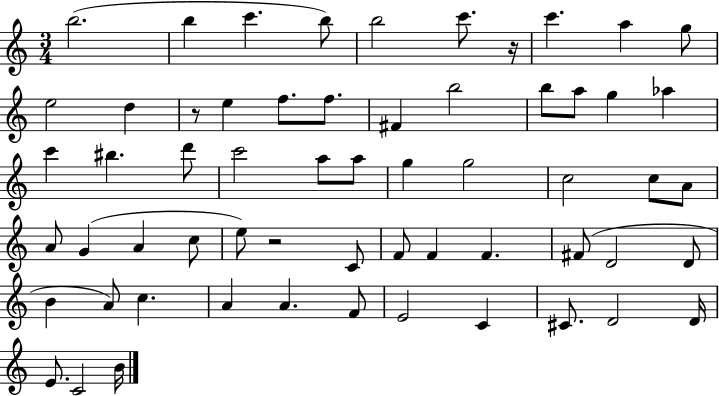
{
  \clef treble
  \numericTimeSignature
  \time 3/4
  \key c \major
  b''2.( | b''4 c'''4. b''8) | b''2 c'''8. r16 | c'''4. a''4 g''8 | \break e''2 d''4 | r8 e''4 f''8. f''8. | fis'4 b''2 | b''8 a''8 g''4 aes''4 | \break c'''4 bis''4. d'''8 | c'''2 a''8 a''8 | g''4 g''2 | c''2 c''8 a'8 | \break a'8 g'4( a'4 c''8 | e''8) r2 c'8 | f'8 f'4 f'4. | fis'8( d'2 d'8 | \break b'4 a'8) c''4. | a'4 a'4. f'8 | e'2 c'4 | cis'8. d'2 d'16 | \break e'8. c'2 b'16 | \bar "|."
}